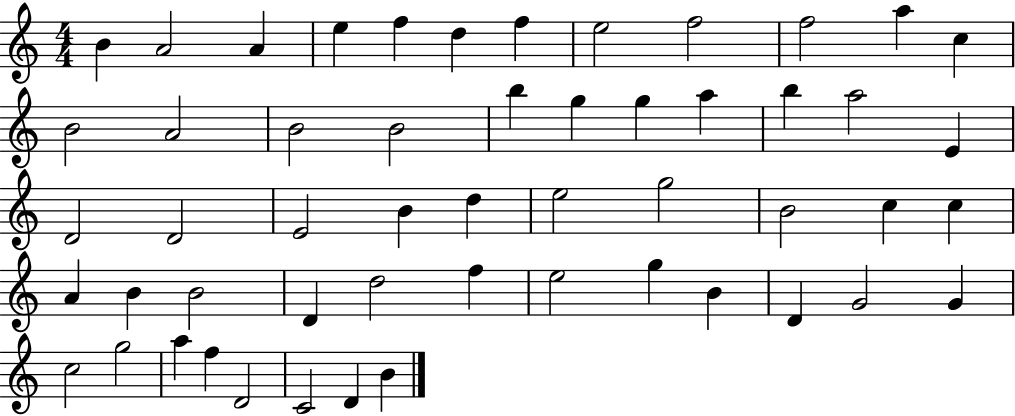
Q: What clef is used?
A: treble